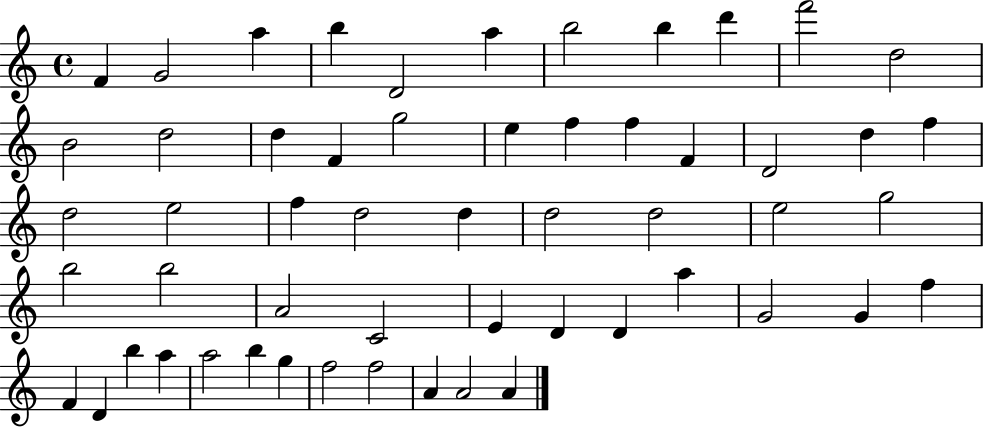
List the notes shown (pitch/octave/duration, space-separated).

F4/q G4/h A5/q B5/q D4/h A5/q B5/h B5/q D6/q F6/h D5/h B4/h D5/h D5/q F4/q G5/h E5/q F5/q F5/q F4/q D4/h D5/q F5/q D5/h E5/h F5/q D5/h D5/q D5/h D5/h E5/h G5/h B5/h B5/h A4/h C4/h E4/q D4/q D4/q A5/q G4/h G4/q F5/q F4/q D4/q B5/q A5/q A5/h B5/q G5/q F5/h F5/h A4/q A4/h A4/q